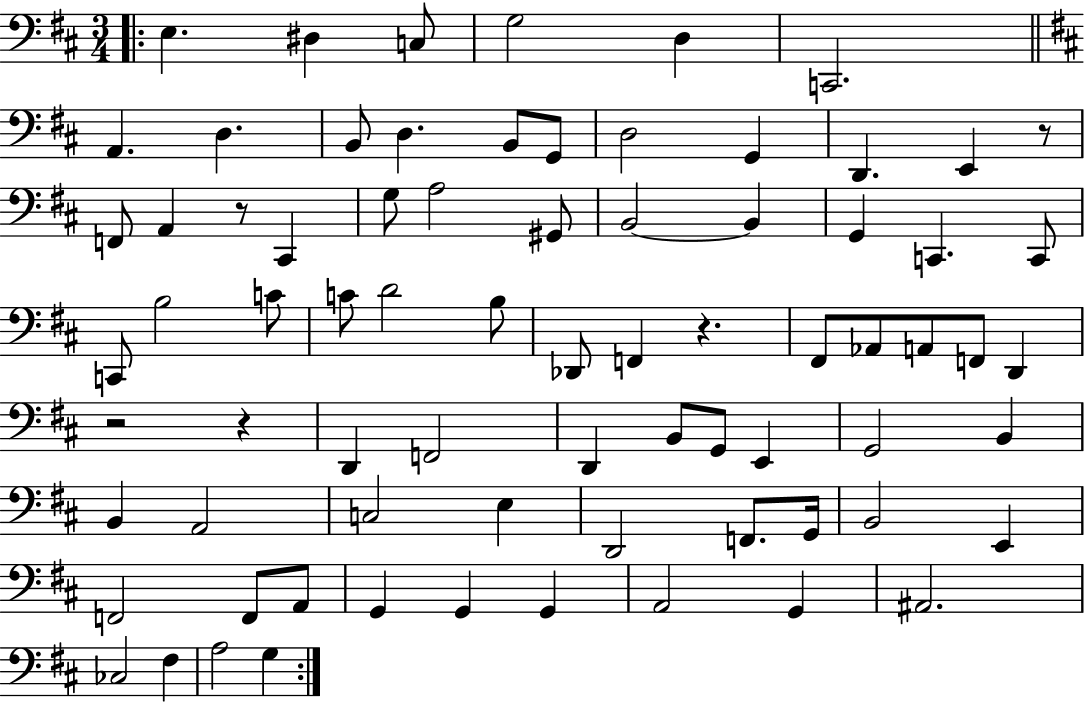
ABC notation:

X:1
T:
M:3/4
L:1/8
K:D clef=bass
|: E,3 ^D,2 =C, | G,4 D,2 | =C,,6 ||
K:Bm clef=bass
A,,3 D,3 | B,, D,3 B,, G,, | D,4 G,,2 | D,,3 E,,2 z |
=F,, A,,2 z C,,2 | G, A,4 ^G,, | B,,4- B,,2 | G,,2 =C,,3 =C,, |
=C,, B,4 =C | =C D4 B, | _D,, =F,,2 z3 | F,, _A,, =A,, =F,, D,,2 |
z4 z2 | D,,2 =F,,4 | D,,2 B,, G,, E,,2 | G,,4 B,,2 |
B,,2 A,,4 | =C,4 E,2 | D,,4 =F,,3/2 G,,/2 | B,,4 E,,2 |
=F,,4 =F,, A,, | G,,2 G,,2 G,,2 | A,,4 G,,2 | ^A,,6 |
_C,4 F,2 | A,4 G,2 :|